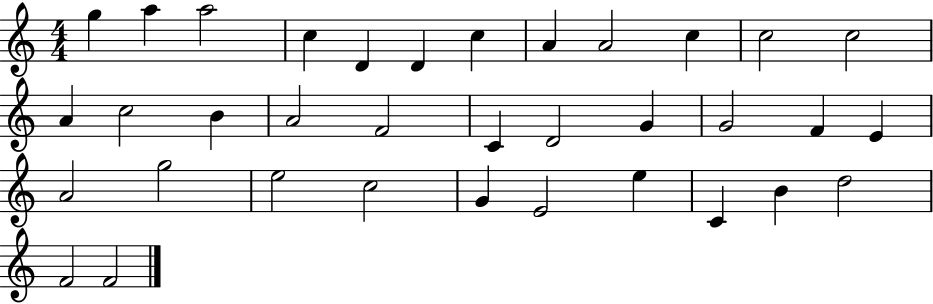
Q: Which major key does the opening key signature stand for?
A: C major